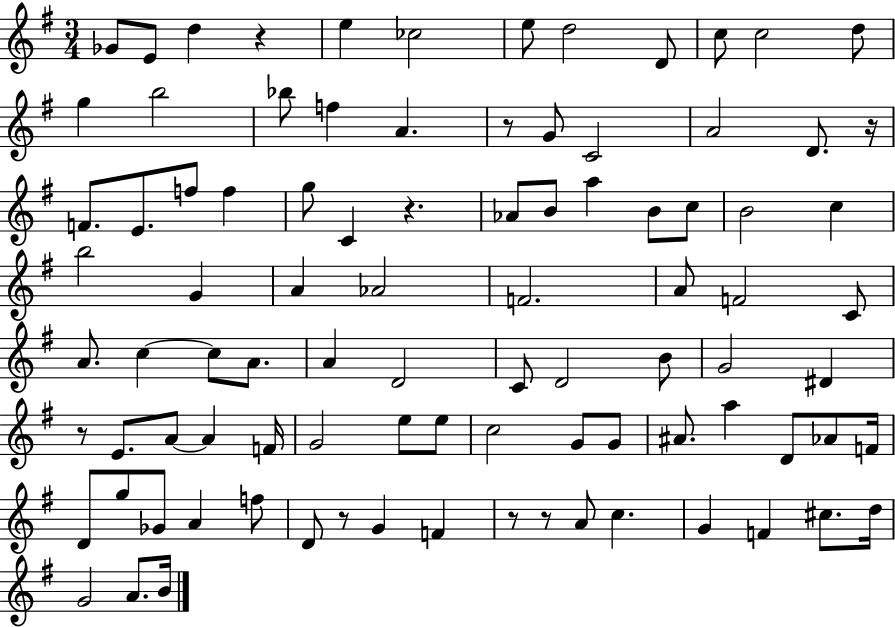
{
  \clef treble
  \numericTimeSignature
  \time 3/4
  \key g \major
  ges'8 e'8 d''4 r4 | e''4 ces''2 | e''8 d''2 d'8 | c''8 c''2 d''8 | \break g''4 b''2 | bes''8 f''4 a'4. | r8 g'8 c'2 | a'2 d'8. r16 | \break f'8. e'8. f''8 f''4 | g''8 c'4 r4. | aes'8 b'8 a''4 b'8 c''8 | b'2 c''4 | \break b''2 g'4 | a'4 aes'2 | f'2. | a'8 f'2 c'8 | \break a'8. c''4~ c''8 a'8. | a'4 d'2 | c'8 d'2 b'8 | g'2 dis'4 | \break r8 e'8. a'8~ a'4 f'16 | g'2 e''8 e''8 | c''2 g'8 g'8 | ais'8. a''4 d'8 aes'8 f'16 | \break d'8 g''8 ges'8 a'4 f''8 | d'8 r8 g'4 f'4 | r8 r8 a'8 c''4. | g'4 f'4 cis''8. d''16 | \break g'2 a'8. b'16 | \bar "|."
}